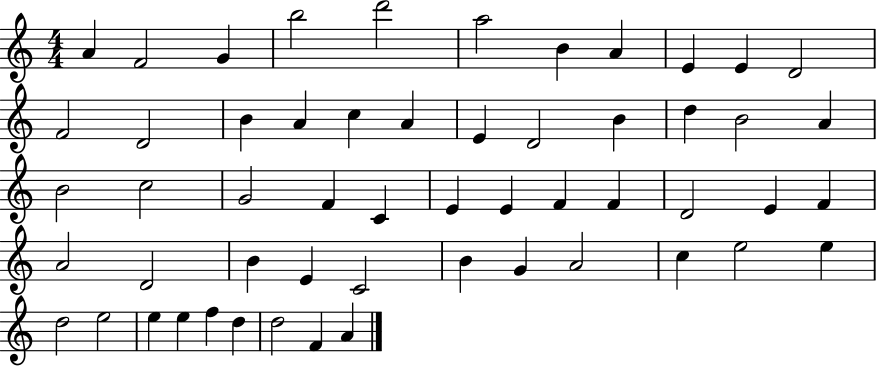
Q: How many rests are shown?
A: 0